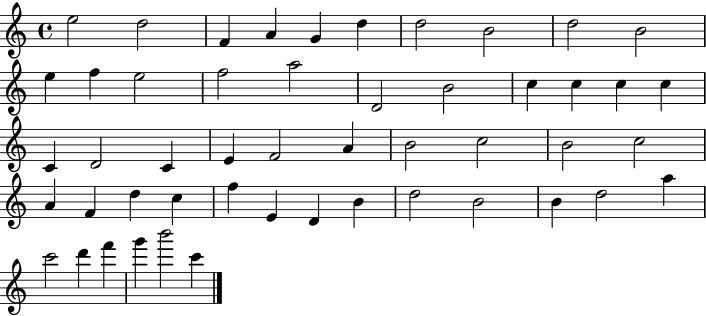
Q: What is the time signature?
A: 4/4